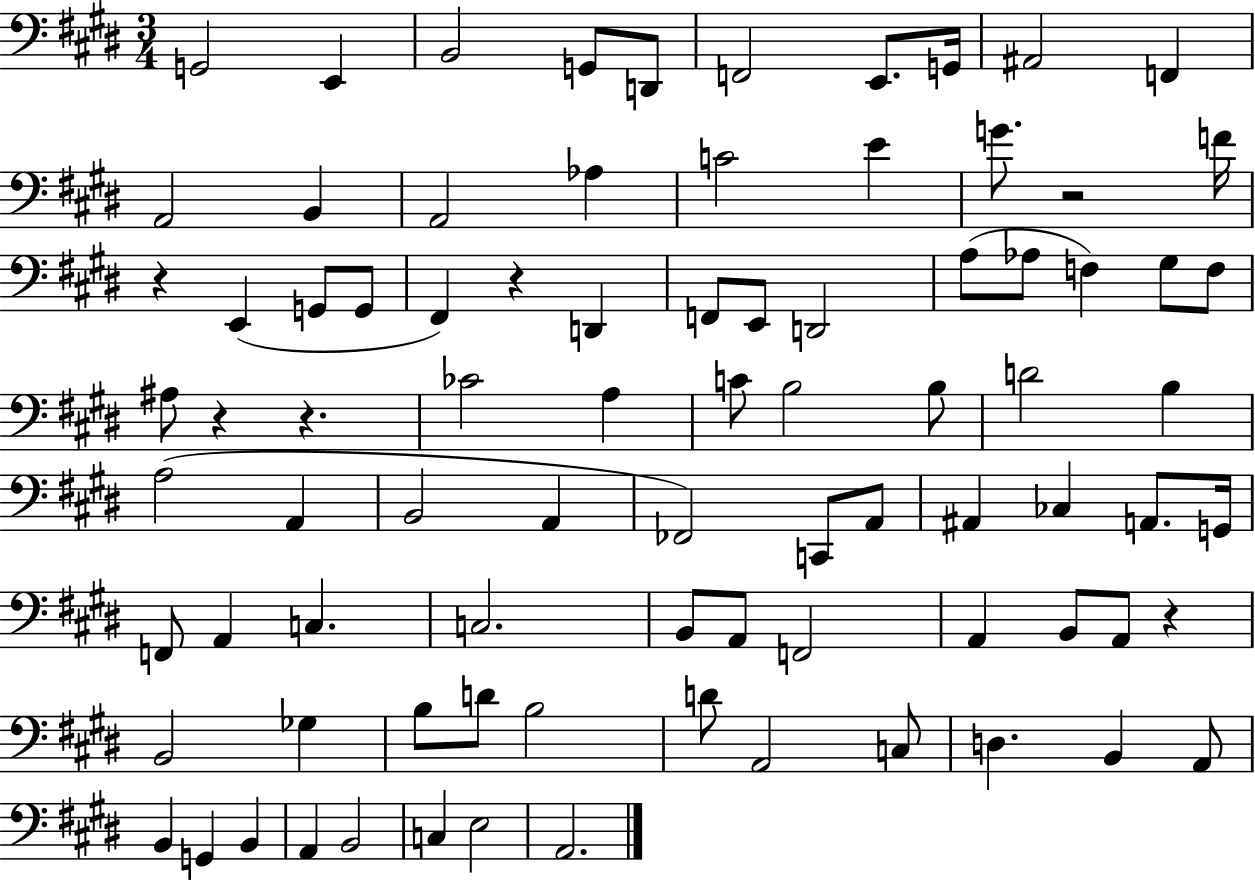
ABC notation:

X:1
T:
M:3/4
L:1/8
K:E clef=bass
=G,,4 E,,2 | B,,4 =G,, =D,, | =F,,4 E,,3/2 =G,,/2 | ^A,,4 =F,,2 |
A,,4 B,,2 | A,,4 _A,2 | =C4 E2 | =G3/2 z4 =F/2 |
z2 (E,,2 =G,, =G,, | F,,2) z2 =D,,2 | =F,, E,, =D,,4 | (A, _A, =F,2) G, =F, |
^A, z2 z3 | _C4 A,2 | =C B,4 B, | =D4 B,2 |
(A,4 A,,2 | B,,4 A,,2 | _F,,4) =C,, A,, | ^A,,2 _C,2 =A,,3/2 =G,,/2 |
=F,, A,,2 =C,3 | =C,6 | B,, A,, =F,,4 | A,,2 B,, A,, z2 |
B,,4 _G,2 | B, =D B,4 | =D A,,4 =C, | =D,3 B,,2 A,, |
B,,2 =G,,2 B,,2 | A,,2 B,,4 | =C,2 E,4 | A,,6 |]